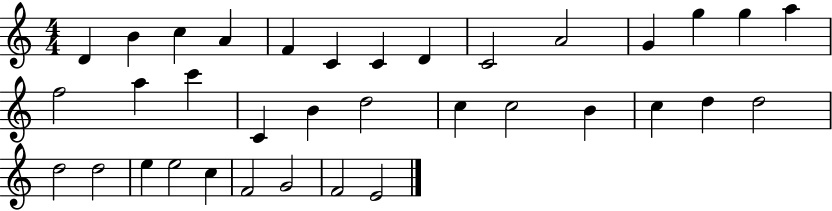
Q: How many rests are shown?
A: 0